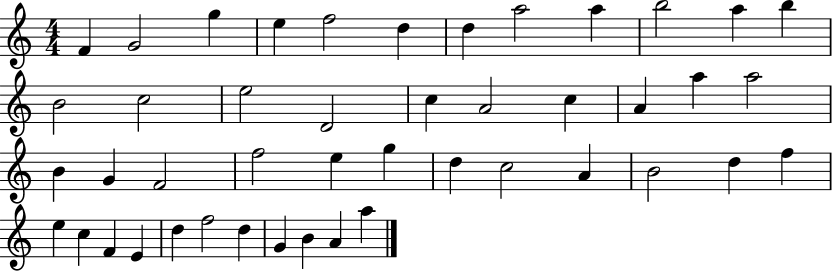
X:1
T:
M:4/4
L:1/8
K:C
F2 G4 g2 | e2 f4 d2 | d2 a4 a2 | b4 a2 b2 |
B4 c4 | e4 D4 | c2 A4 c2 | A2 a2 a4 |
B2 G2 F4 | f4 e2 g2 | d2 c4 A2 | B4 d2 f2 |
e2 c2 F2 E2 | d2 f4 d2 | G2 B2 A2 a2 |]